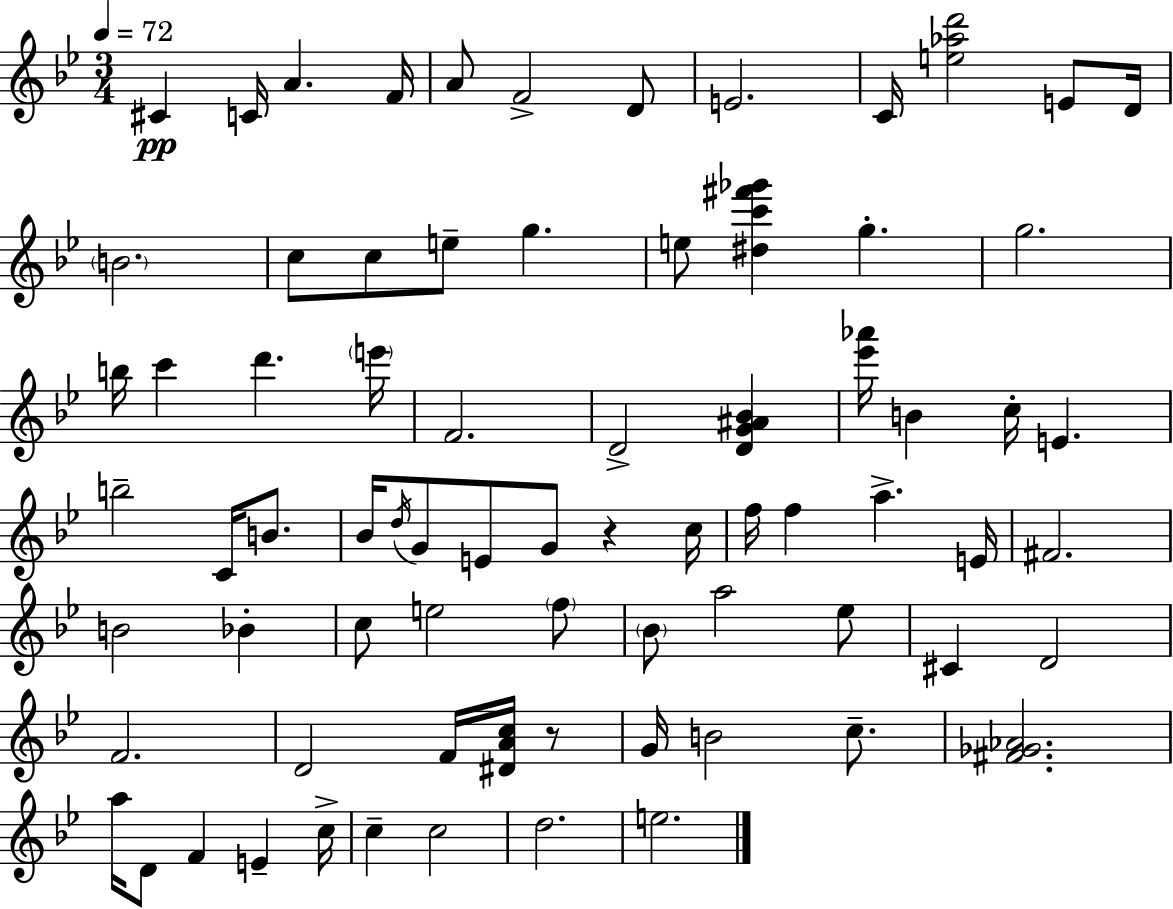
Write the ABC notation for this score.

X:1
T:
M:3/4
L:1/8
Q:1/4=72
K:Bb
!pp!^C2 =C/2 A3 F/2 | A !accent!F4 D | =E6 | C/2 [=e_ad']4 =E D/2 |
=B6 | c c !tenuto!=e g3 | =e [^dc'^f'_g']2 .=g3 | g6 |
=b/2 c'2 d'3 =e'/2 | F6 | !accent!D4 [DG^AB]2 | [e'_a']/2 =B2 .c/2 =E3 |
!tenuto!=b4 C/2 =B3/2 | B/2 {/d/2} G =E G z2 c/2 | f/2 f2 !accent!a3 =E/2 | ^F6 |
=B4 ._B2 | c =e4 f | B a4 e | ^C2 D4 |
F6 | D4 F/2 [^DAc]/2 z | G/2 =B4 !tenuto!c3/2 | [^F_G_A]6 |
a/2 D F2 !tenuto!=E2 !accent!c/2 | !tenuto!c2 c4 | d6 | =e6 |]